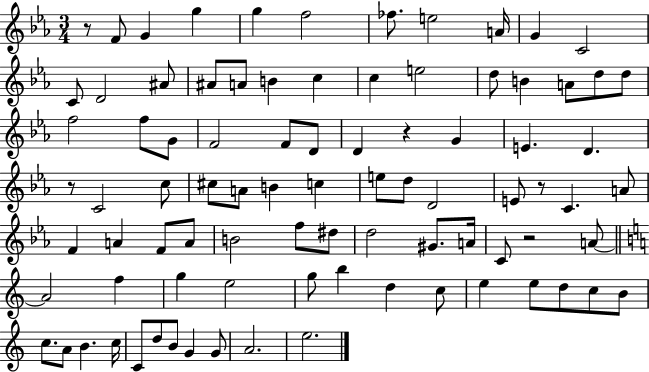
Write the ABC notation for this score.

X:1
T:
M:3/4
L:1/8
K:Eb
z F G2 g2 | g2 f4 | _f3/2 =e4 =A/2 | G2 C4 |
C D4 ^A | ^A =A =B2 c2 | c2 =e4 | d =B2 =A d d |
f4 f G | F4 F D | D2 z2 G2 | =E3 D3 |
z C4 c | ^c =A =B2 =c2 | =e d D4 | =E z C3 =A |
F2 =A2 F =A | =B4 f ^d | d4 ^G3/2 =A/2 | C z4 =A- ||
K:C
A4 f2 | g2 e4 | g b2 d2 c | e2 e d c B |
c3/2 A B3 c/2 | C d B G2 G | A6 | e6 |]